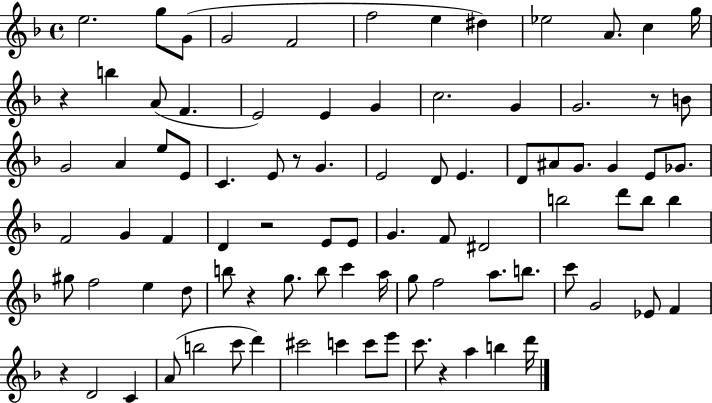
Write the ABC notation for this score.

X:1
T:
M:C
L:1/8
K:F
e6 g (G | G4 F4 | f4 e2 ^d2) | _e4 A3/2 c2 g/2 |
z2 =b2 (A F3 | E4) E2 G2 | c6 G2 | G6 z =B |
G4 A2 e E | C3 E z G3 | E4 D E3 | D ^A G3/2 G2 E _G3/2 |
F4 G2 F2 | D2 z4 E E | G3 F ^D4 | =b4 d' =b =b2 |
^g f4 e2 d | =b z2 g3/2 =b c'2 a/2 | g f4 a3/2 =b3/2 | c' G4 _E F2 |
z2 D4 C2 | (A =b4 c' d'2) | ^c'4 =c'2 =c' e' | c'3/2 z2 a2 =b2 d'/2 |]